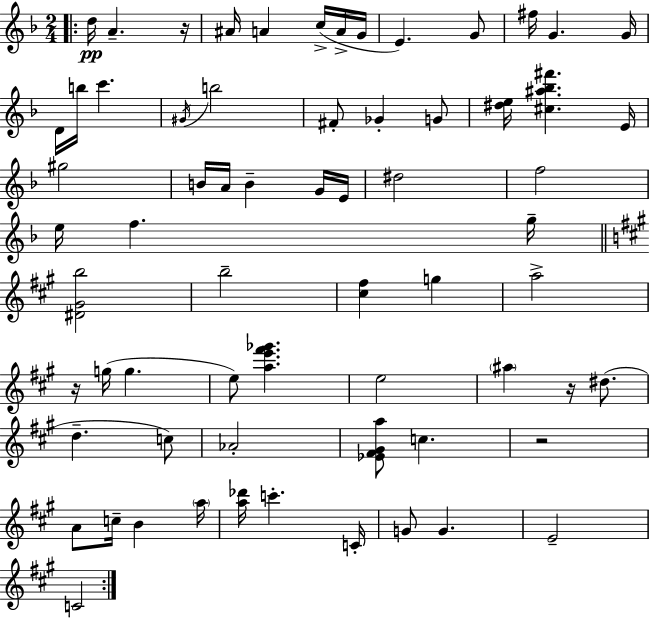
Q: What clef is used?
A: treble